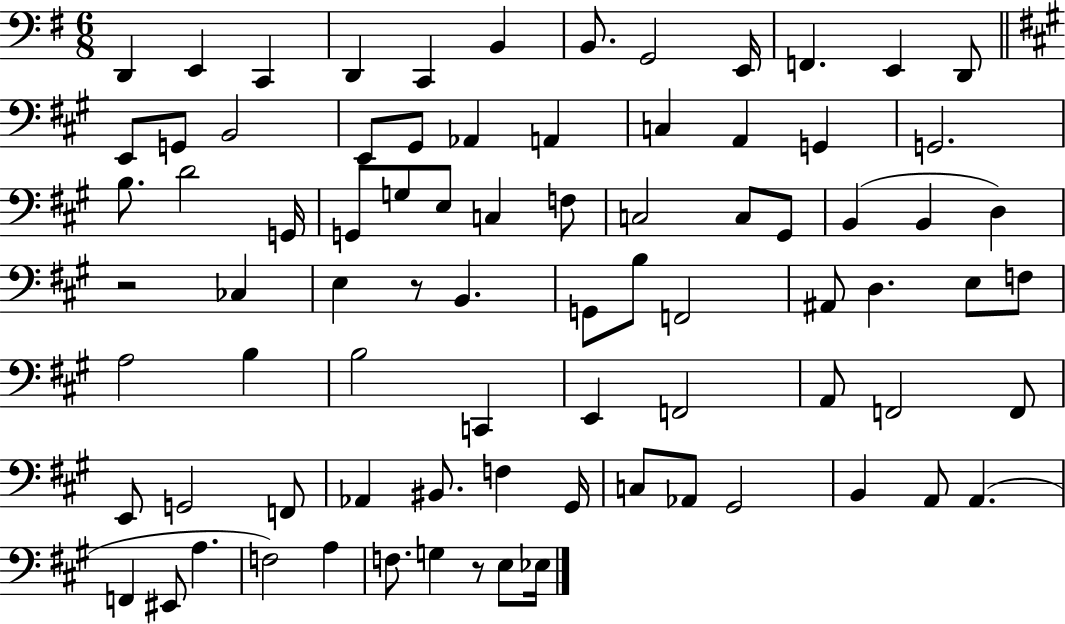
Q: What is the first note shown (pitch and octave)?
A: D2